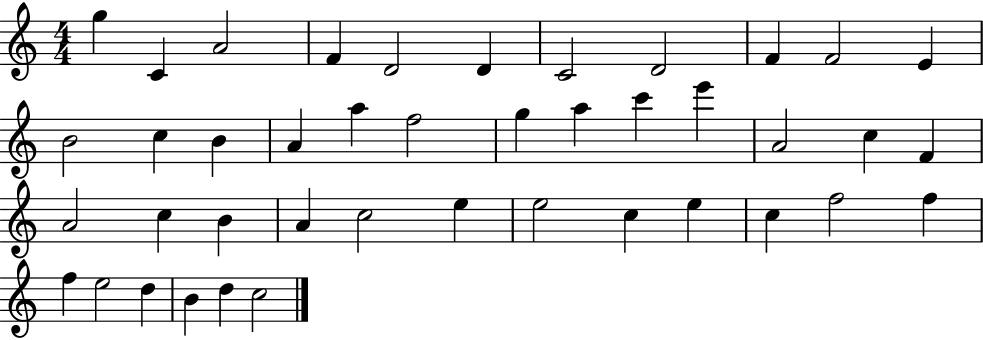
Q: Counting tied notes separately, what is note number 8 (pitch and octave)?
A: D4